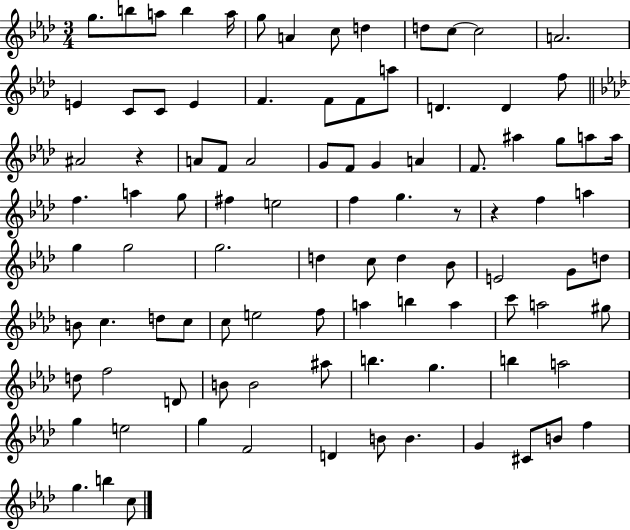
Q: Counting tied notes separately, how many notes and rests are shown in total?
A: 96